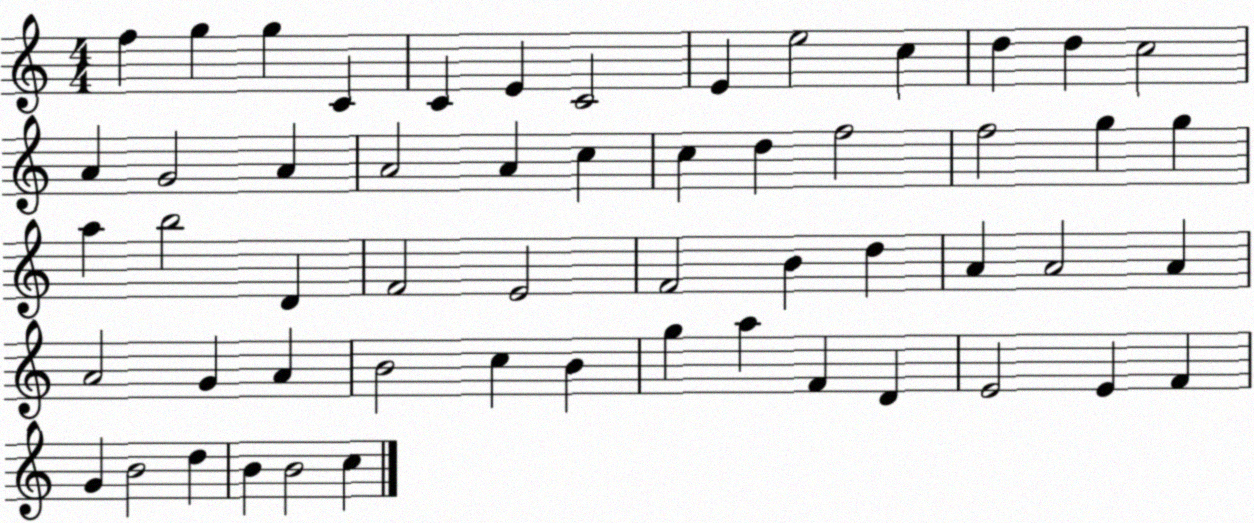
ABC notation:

X:1
T:
M:4/4
L:1/8
K:C
f2 g2 g2 C2 | C2 E2 C4 | E2 e4 c2 | d2 d2 c4 |
A2 G4 A2 | A4 A2 c2 | c2 d2 f4 | f4 g2 g2 |
a2 b4 D2 | F4 E4 | F4 B2 d2 | A2 A4 A2 |
A4 G2 A2 | B4 c2 B2 | g2 a2 F2 D2 | E4 E2 F2 |
G2 B4 d2 | B2 B4 c2 |]